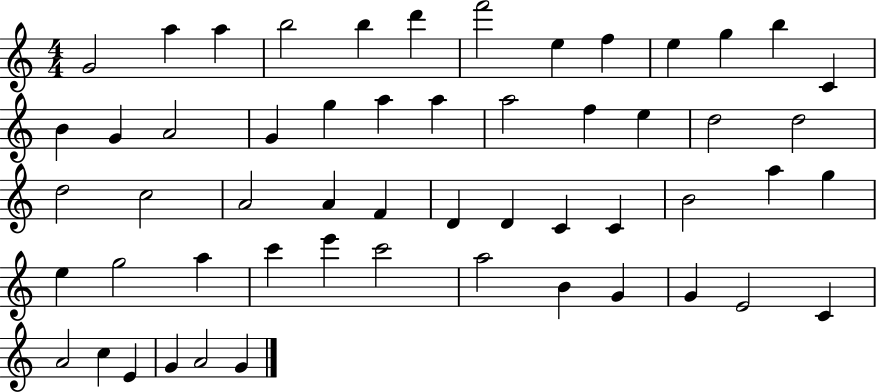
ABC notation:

X:1
T:
M:4/4
L:1/8
K:C
G4 a2 a2 | b4 b2 d'2 | f'4 e2 f2 | e2 g2 b2 C2 |
B2 G2 A4 | G2 g2 a2 a2 | a4 f2 e2 | d4 d4 |
d4 c4 | A4 A2 F2 | D2 D2 C2 C2 | B4 a2 g2 |
e2 g4 a2 | c'2 e'2 c'4 | a4 B2 G2 | G2 E4 C2 |
A4 c2 E2 | G2 A4 G2 |]